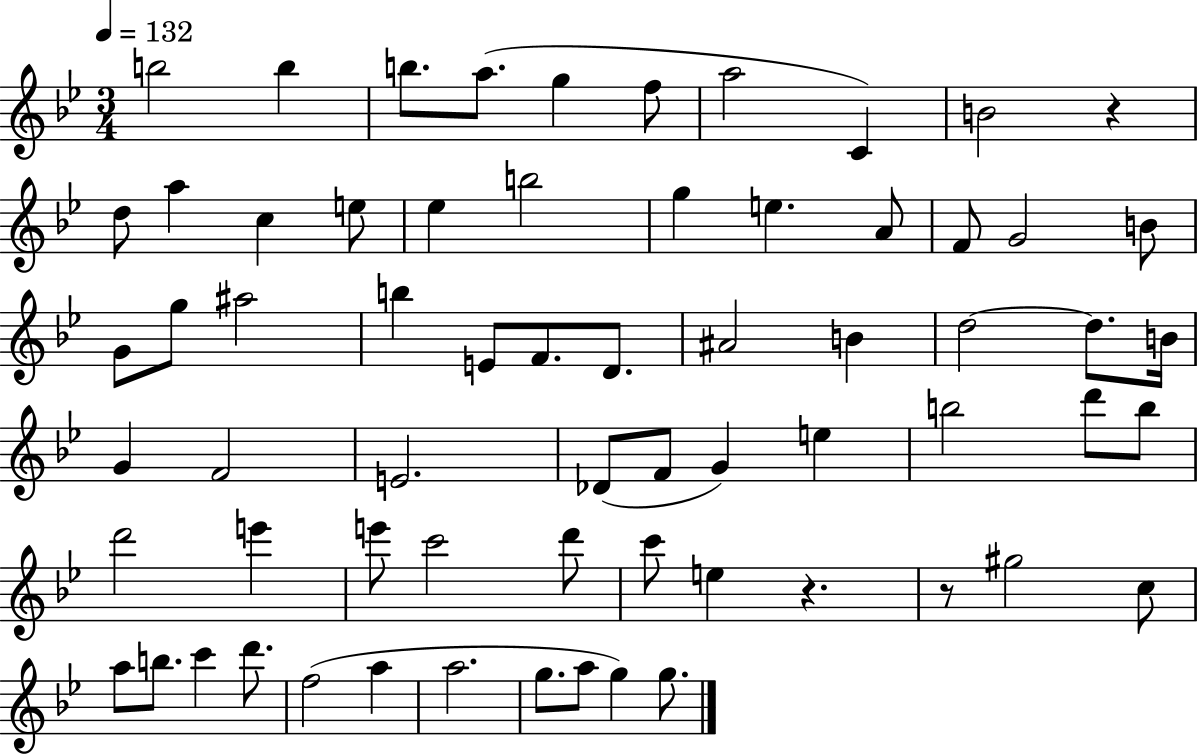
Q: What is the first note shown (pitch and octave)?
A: B5